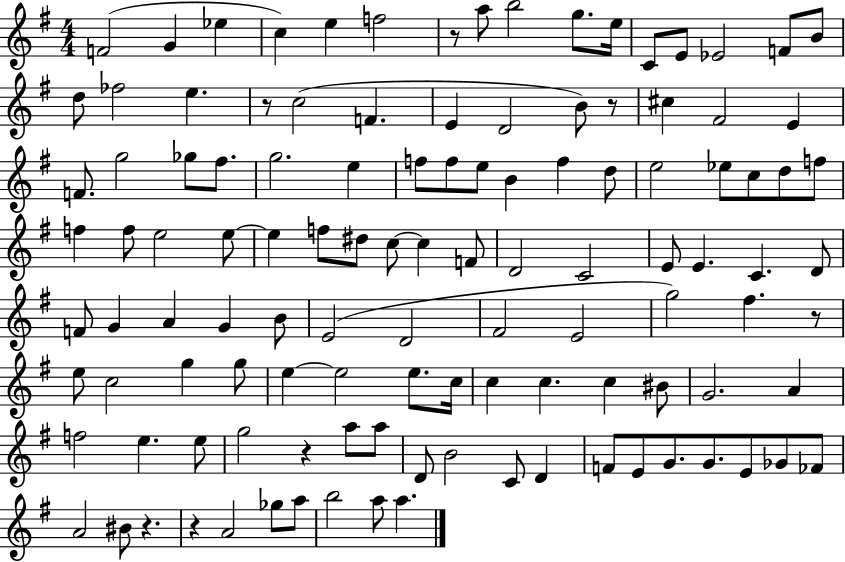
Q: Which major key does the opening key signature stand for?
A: G major